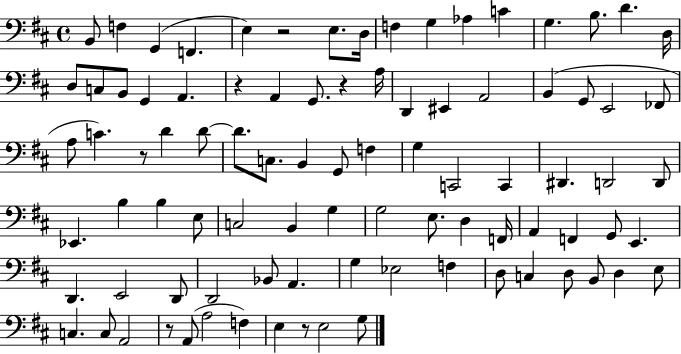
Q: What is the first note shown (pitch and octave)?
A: B2